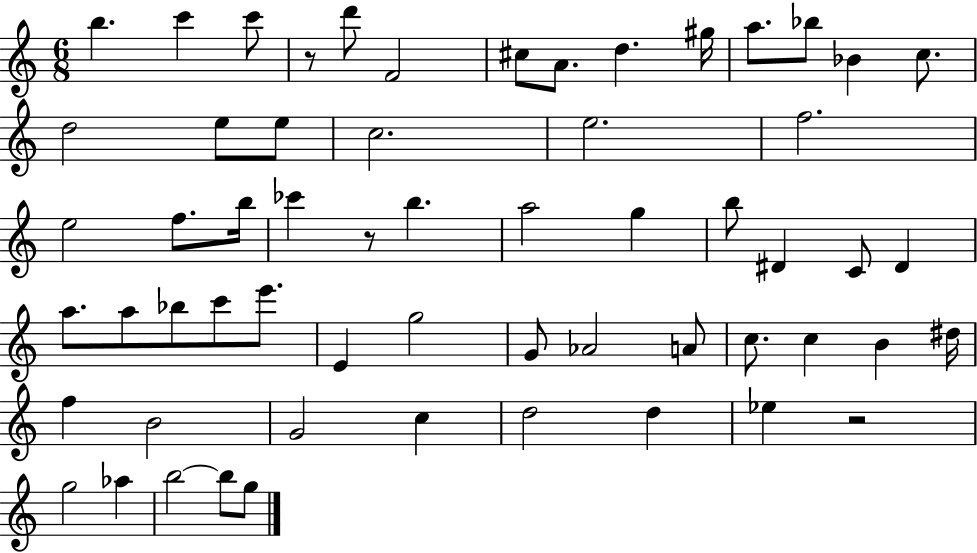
X:1
T:
M:6/8
L:1/8
K:C
b3 c'2 c' | z d' F4 | ^c A3/2 d3 ^g/2 | a3/2 _b _B2 c3/2 |
d4 e e | c6 | e6 | f6 |
e4 f3/2 b/2 | _c'2 z b3 | a4 g2 | b ^D2 C ^D2 |
a3/2 a _b c' e'3/2 | E2 g4 | G _A4 =A | c3/2 c2 B2 ^d/2 |
f2 B4 | G4 c2 | d4 d2 | _e2 z4 |
g4 _a2 | b4- b g |]